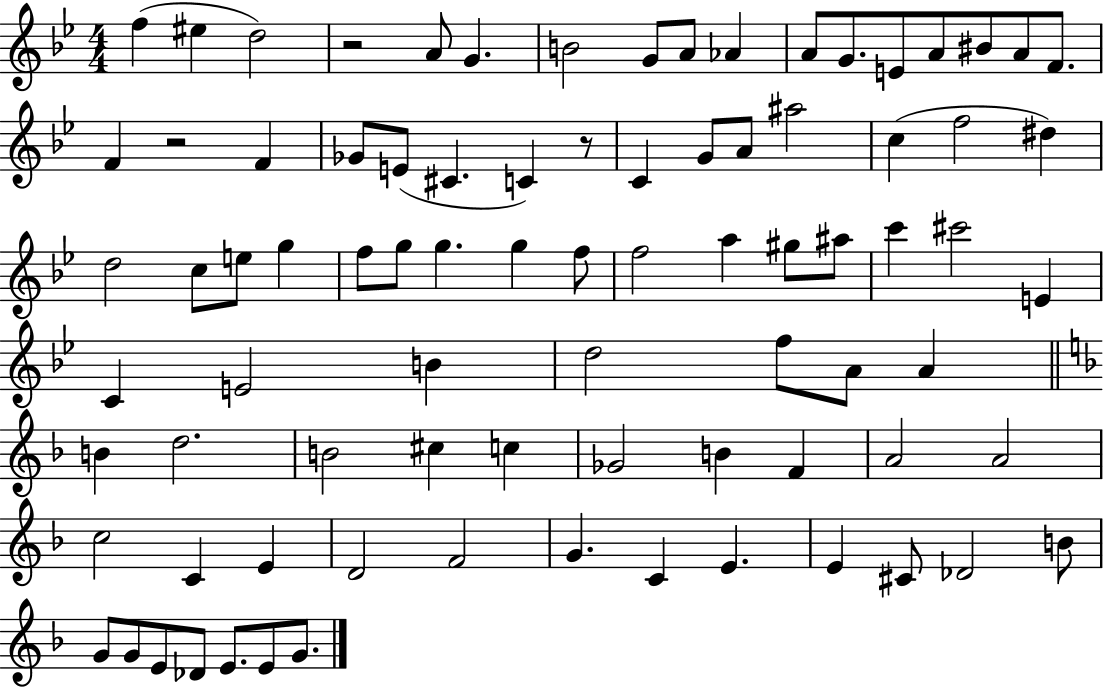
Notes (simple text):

F5/q E#5/q D5/h R/h A4/e G4/q. B4/h G4/e A4/e Ab4/q A4/e G4/e. E4/e A4/e B#4/e A4/e F4/e. F4/q R/h F4/q Gb4/e E4/e C#4/q. C4/q R/e C4/q G4/e A4/e A#5/h C5/q F5/h D#5/q D5/h C5/e E5/e G5/q F5/e G5/e G5/q. G5/q F5/e F5/h A5/q G#5/e A#5/e C6/q C#6/h E4/q C4/q E4/h B4/q D5/h F5/e A4/e A4/q B4/q D5/h. B4/h C#5/q C5/q Gb4/h B4/q F4/q A4/h A4/h C5/h C4/q E4/q D4/h F4/h G4/q. C4/q E4/q. E4/q C#4/e Db4/h B4/e G4/e G4/e E4/e Db4/e E4/e. E4/e G4/e.